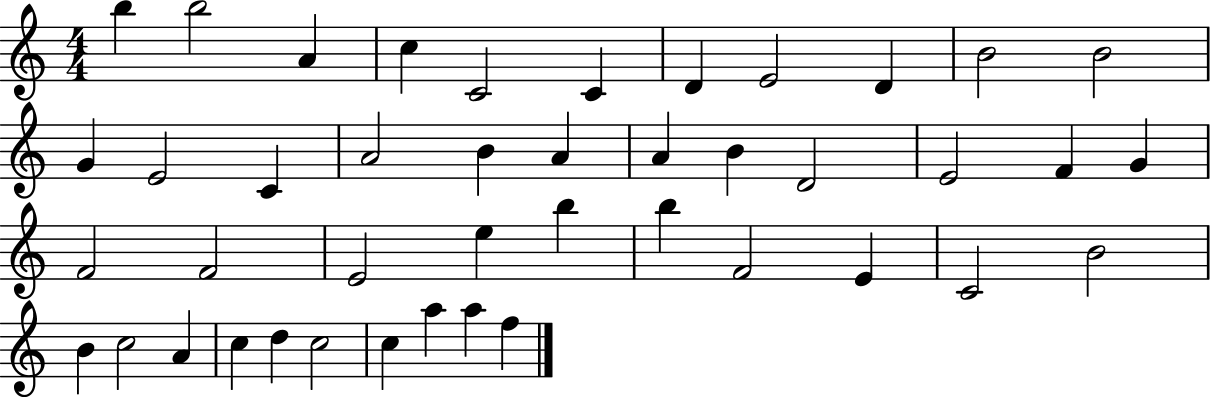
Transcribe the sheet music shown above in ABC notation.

X:1
T:
M:4/4
L:1/8
K:C
b2 b4 A2 | c2 C4 C2 | D2 E4 D2 | B4 B4 |
G2 E4 C2 | A4 B2 A2 | A2 B2 D4 | E4 F2 G2 |
F4 F4 | E4 e2 b2 | b2 F4 E2 | C4 B4 |
B2 c4 A2 | c2 d2 c4 | c2 a2 a2 f2 |]